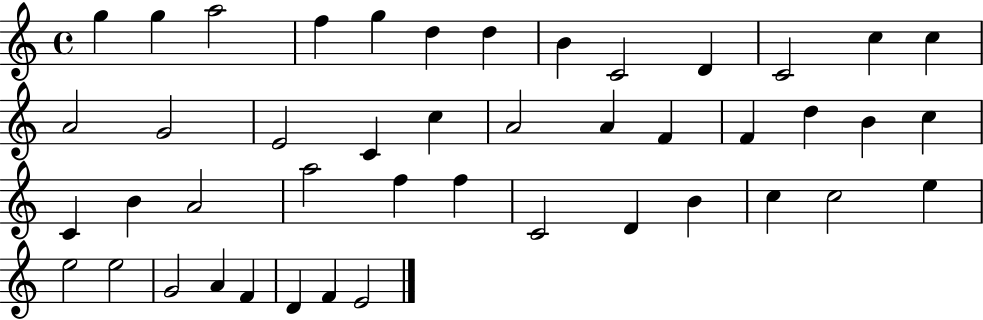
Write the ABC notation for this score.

X:1
T:
M:C
L:1/8
K:C
g2 g2 a4 | f2 g2 d2 d2 | B2 C4 D2 | C4 c2 c2 |
A4 G4 | E4 C2 c2 | A4 A2 F2 | F2 d2 B2 c2 |
C2 B2 A4 | a4 f2 f2 | C4 D2 B2 | c2 c4 e2 |
e4 e4 | G4 A2 F2 | D2 F2 E4 |]